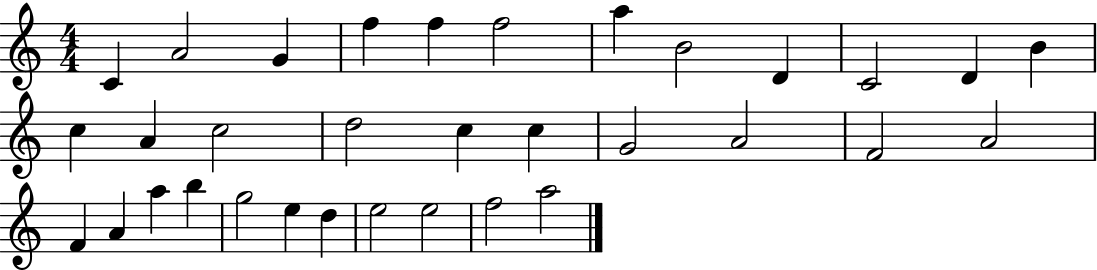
X:1
T:
M:4/4
L:1/8
K:C
C2 A4 G2 | f2 f2 f4 | a2 B4 D2 | C4 D2 B2 |
c2 A2 c4 | d4 c2 c2 | G4 A4 | F4 A4 |
F2 A2 a2 b2 | g4 e2 d2 | e4 e4 | f4 a4 |]